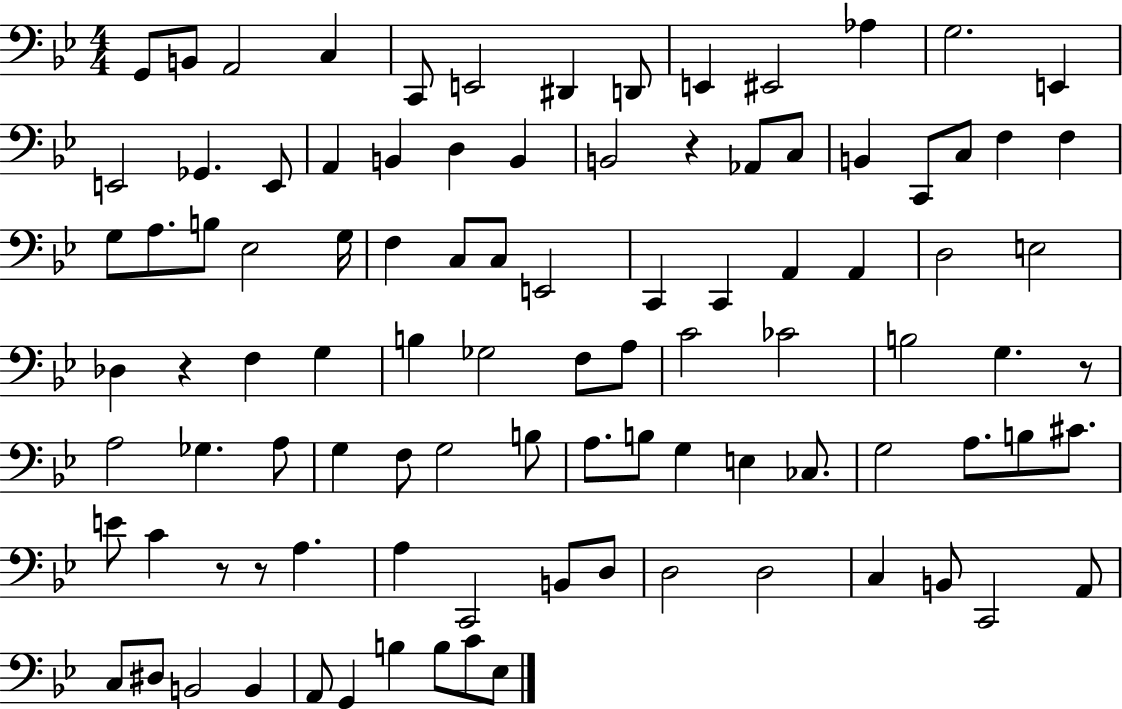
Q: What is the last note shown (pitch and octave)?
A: Eb3